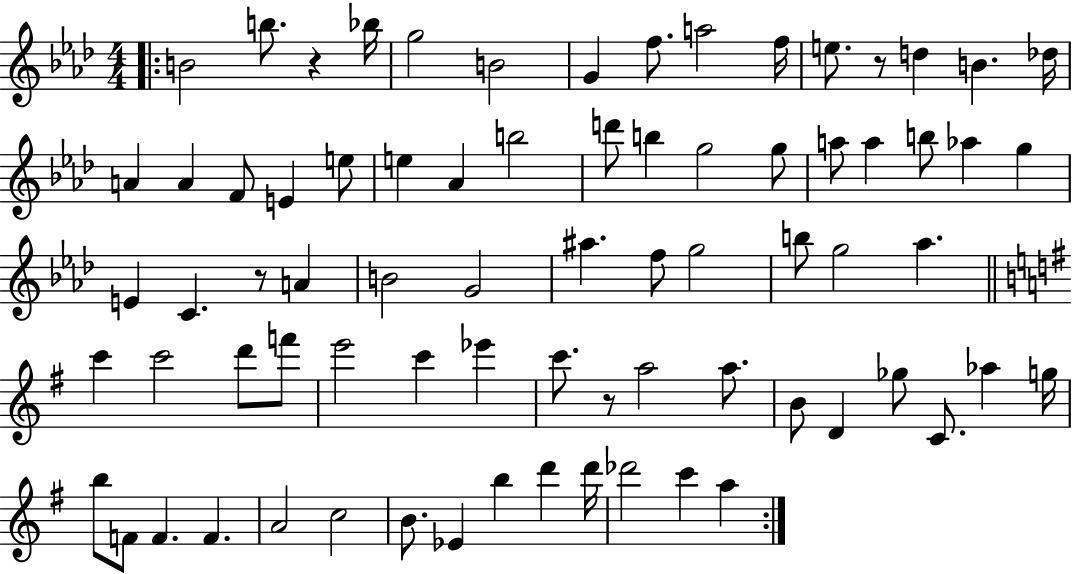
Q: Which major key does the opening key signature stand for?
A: Ab major